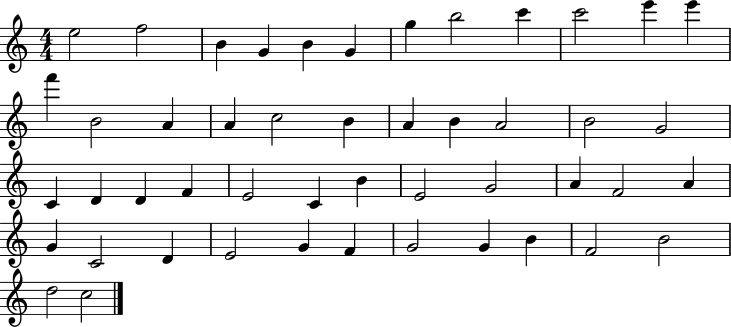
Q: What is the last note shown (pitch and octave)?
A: C5